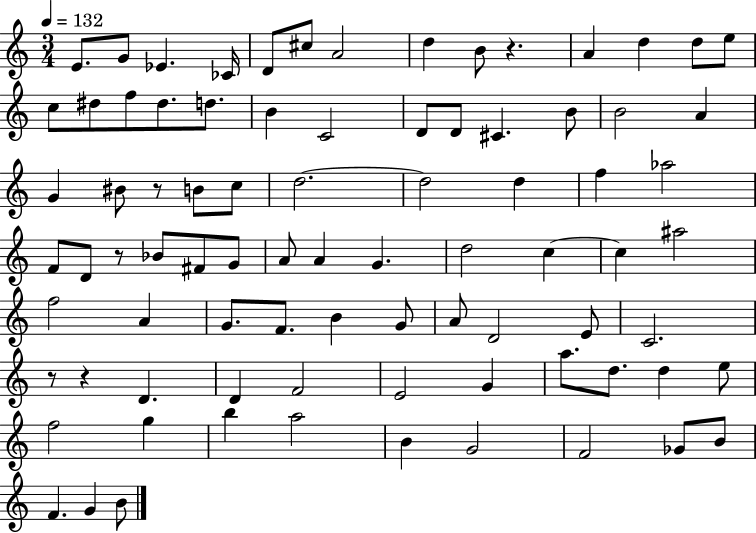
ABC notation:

X:1
T:
M:3/4
L:1/8
Q:1/4=132
K:C
E3/2 G _E3 _C/2 | D ^c A4 | d2 B z3 | A2 d2 d e |
c ^d f ^d3/2 =d3/2 | B2 C4 | D D ^C3 B | B4 A2 |
G2 ^B z =B c | d6- | d4 d2 | f2 _a4 |
F D z _B ^F G | A A2 G3 | d4 c2- | c2 ^a4 |
f4 A2 | G3/2 F3/2 B2 G | A D4 E | C6 |
z z2 D3 | D2 F4 | E4 G2 | a3/2 d3/2 d2 e |
f4 g2 | b2 a4 | B2 G4 | F4 _G B |
F3 G2 B |]